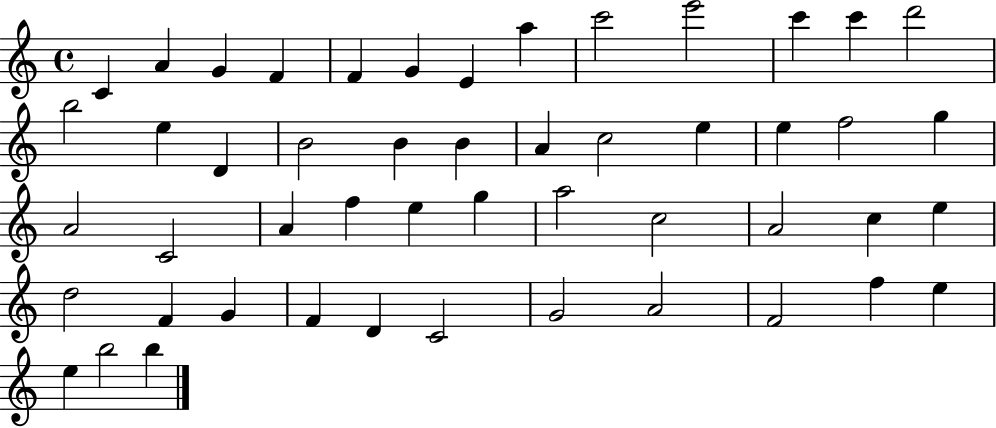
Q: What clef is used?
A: treble